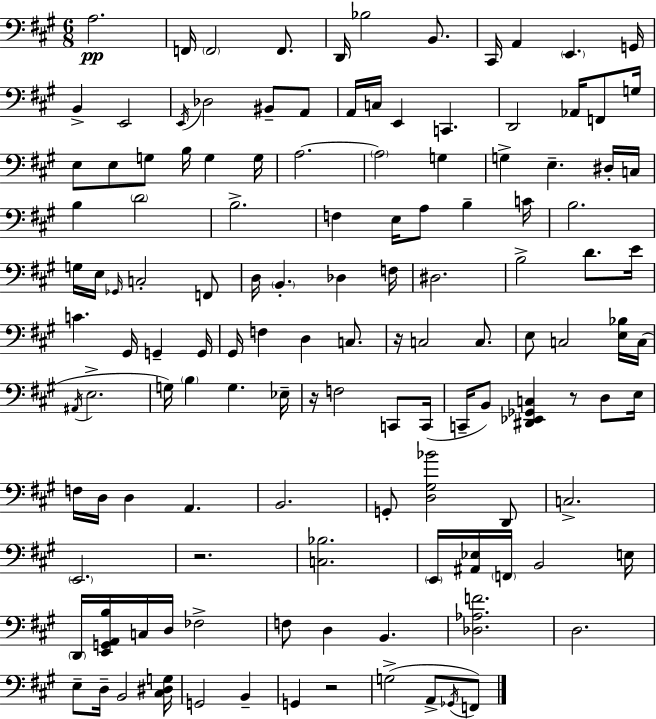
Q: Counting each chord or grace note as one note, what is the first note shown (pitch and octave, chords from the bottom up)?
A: A3